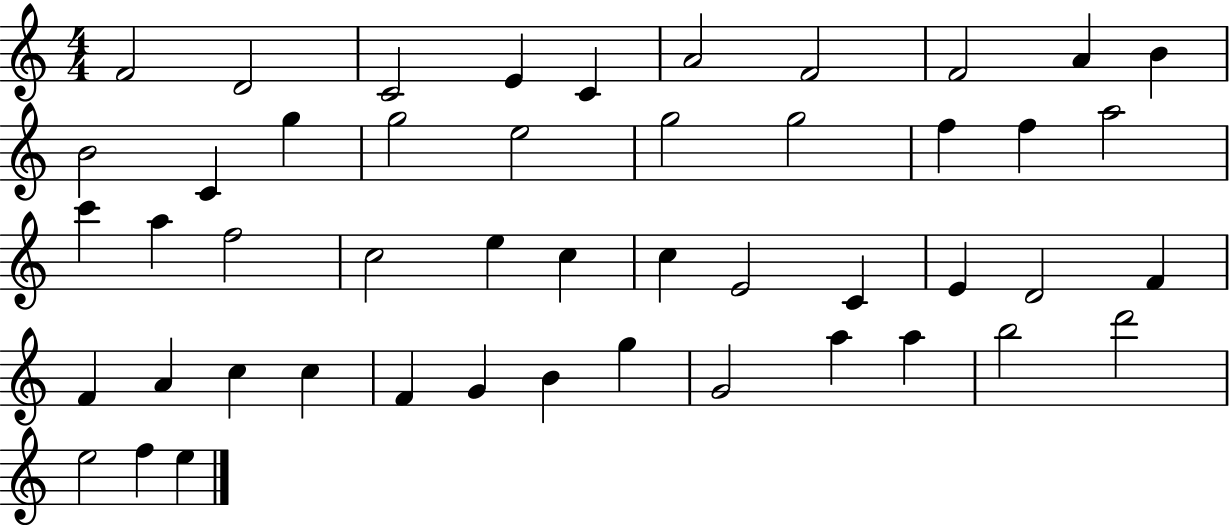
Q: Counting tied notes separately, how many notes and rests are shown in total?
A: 48